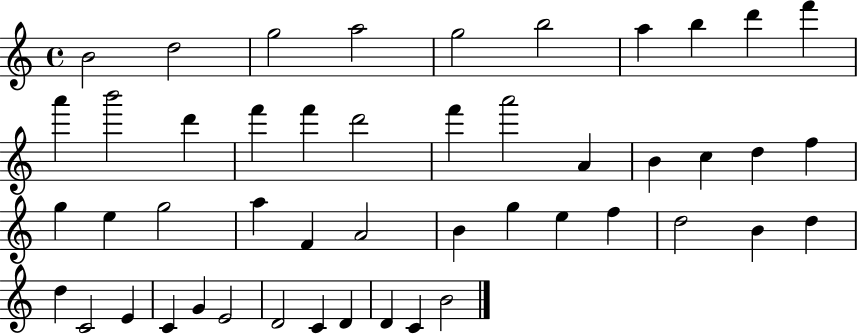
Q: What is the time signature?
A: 4/4